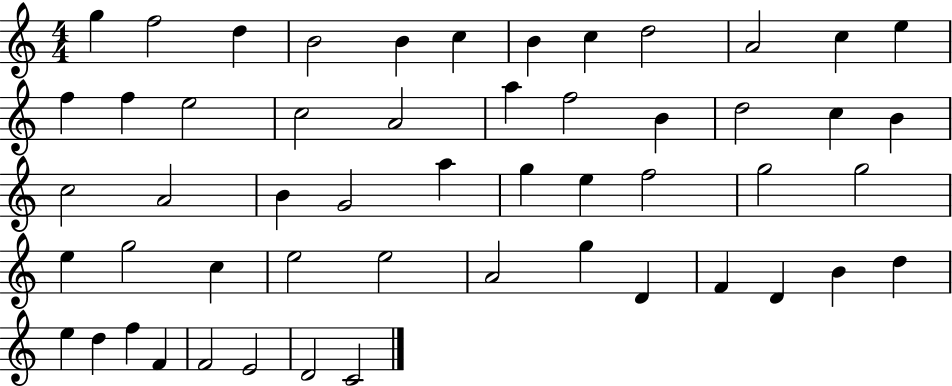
G5/q F5/h D5/q B4/h B4/q C5/q B4/q C5/q D5/h A4/h C5/q E5/q F5/q F5/q E5/h C5/h A4/h A5/q F5/h B4/q D5/h C5/q B4/q C5/h A4/h B4/q G4/h A5/q G5/q E5/q F5/h G5/h G5/h E5/q G5/h C5/q E5/h E5/h A4/h G5/q D4/q F4/q D4/q B4/q D5/q E5/q D5/q F5/q F4/q F4/h E4/h D4/h C4/h